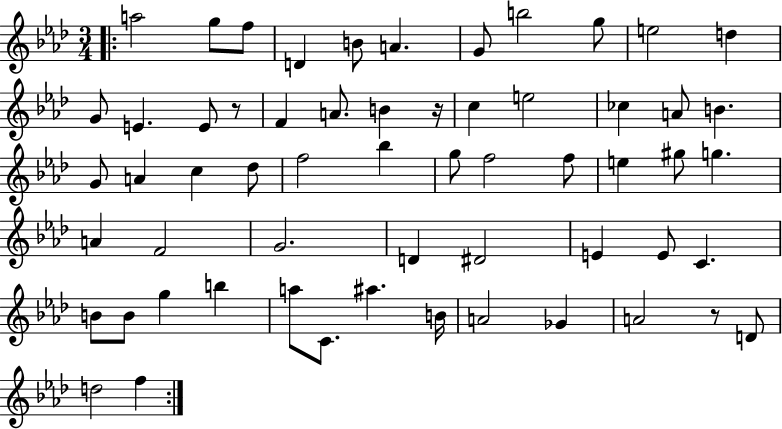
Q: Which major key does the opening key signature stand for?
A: Ab major